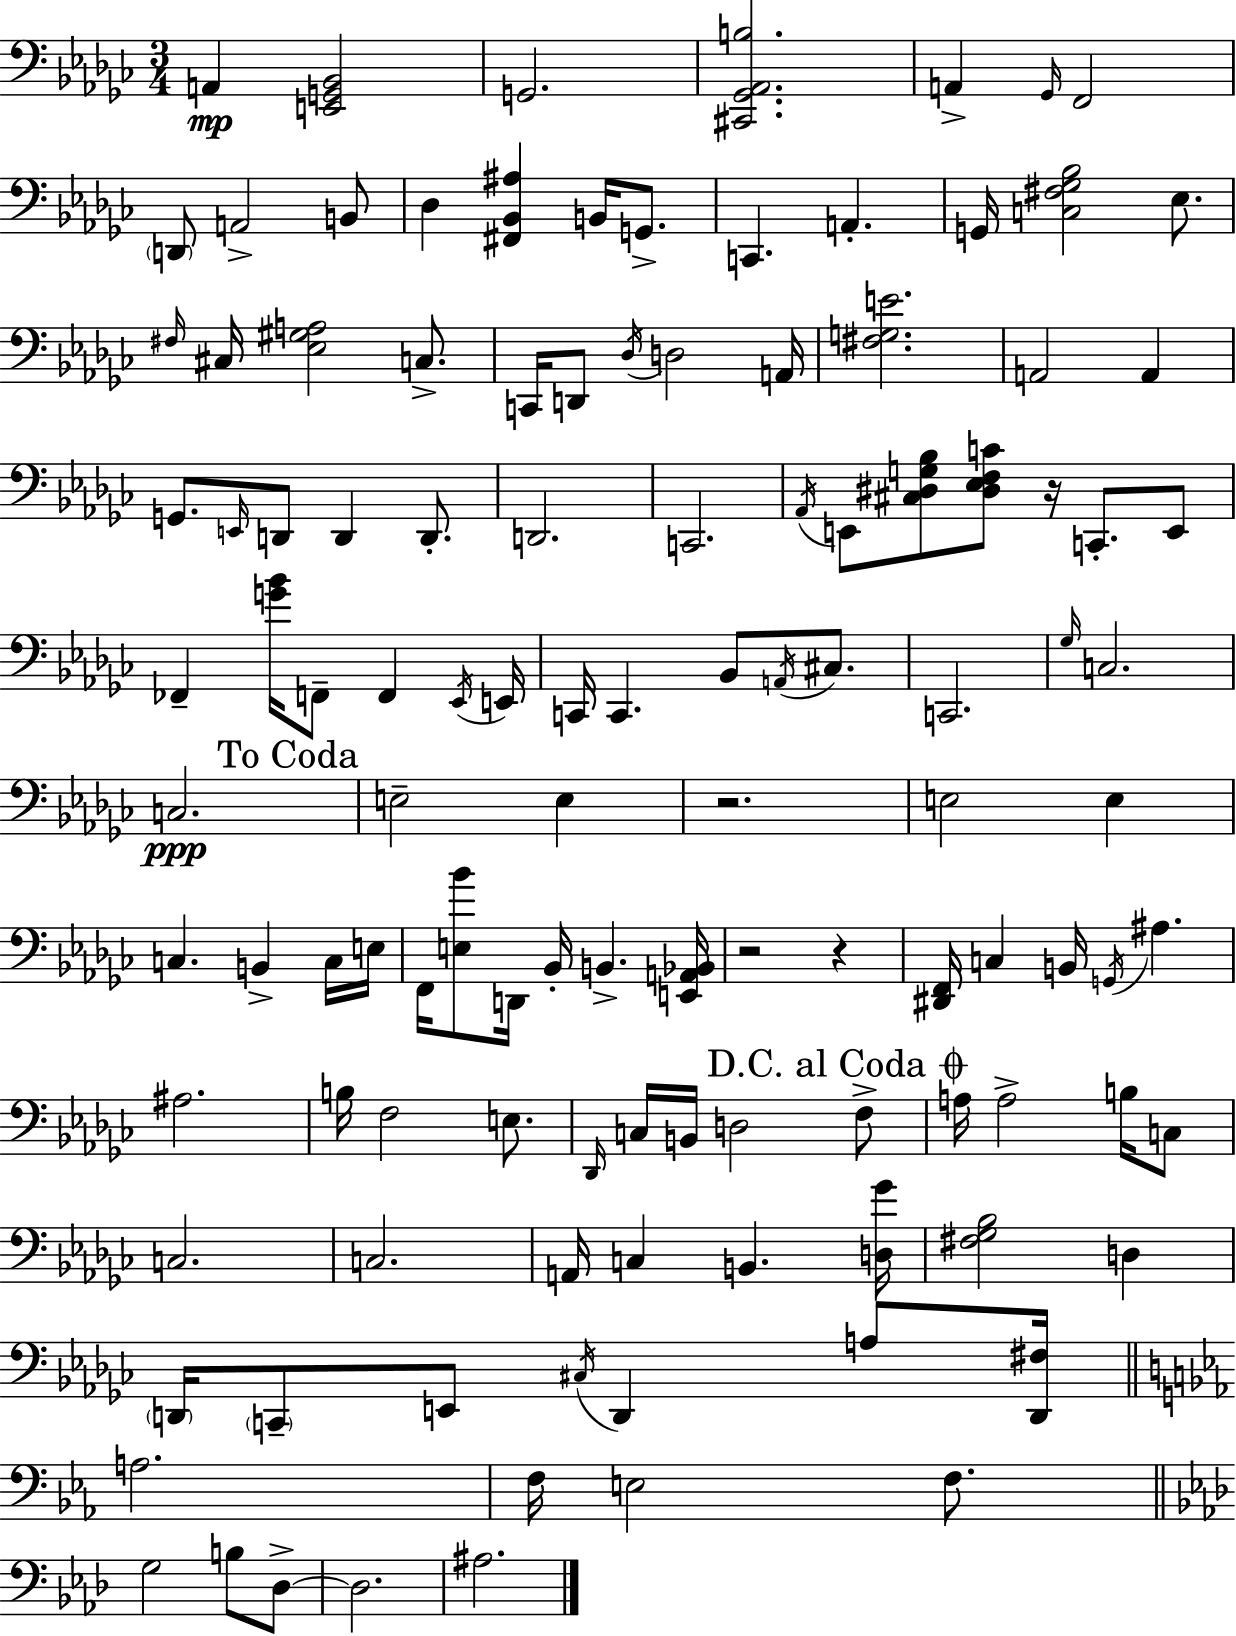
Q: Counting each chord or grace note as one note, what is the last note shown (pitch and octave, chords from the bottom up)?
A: A#3